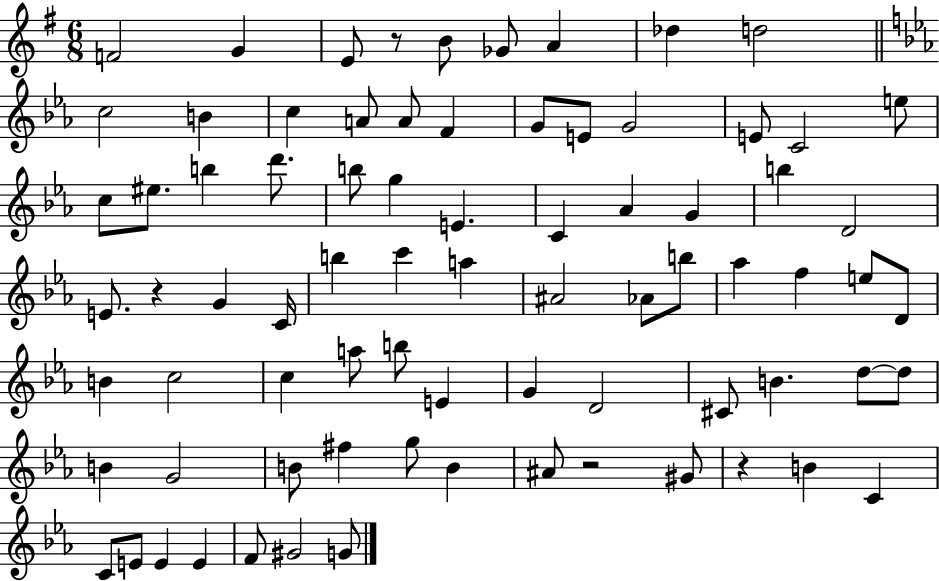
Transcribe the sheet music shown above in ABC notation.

X:1
T:
M:6/8
L:1/8
K:G
=F4 G2 | E z B _G A2 | _d2 =d4 ||
K:Eb
c4 =B2 | c2 =A =A F2 | G =E G4 | =E C4 =e |
c ^e3/2 =b2 d'3/2 | =b g2 =E3 | C2 A2 G2 | =b2 D4 |
=E3/2 z2 G2 C/2 | =b2 c'2 =a2 | ^A4 _A =b | a2 f2 =e D |
=B2 c4 | c2 =a =b =E2 | G2 D4 | ^C =B3 d- d |
=B2 G4 | =B ^f2 g =B2 | ^A z4 ^G | z2 =B2 C2 |
C =E =E2 =E2 | F ^G4 =G |]